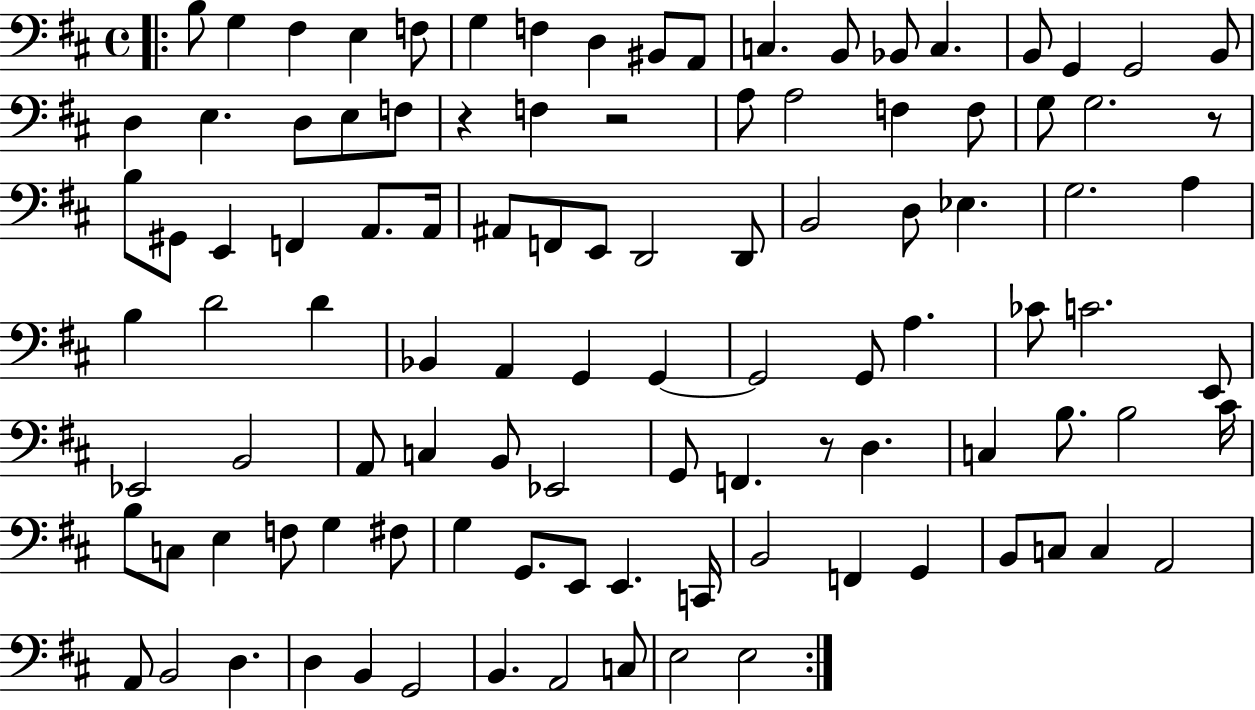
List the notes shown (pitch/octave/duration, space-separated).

B3/e G3/q F#3/q E3/q F3/e G3/q F3/q D3/q B#2/e A2/e C3/q. B2/e Bb2/e C3/q. B2/e G2/q G2/h B2/e D3/q E3/q. D3/e E3/e F3/e R/q F3/q R/h A3/e A3/h F3/q F3/e G3/e G3/h. R/e B3/e G#2/e E2/q F2/q A2/e. A2/s A#2/e F2/e E2/e D2/h D2/e B2/h D3/e Eb3/q. G3/h. A3/q B3/q D4/h D4/q Bb2/q A2/q G2/q G2/q G2/h G2/e A3/q. Cb4/e C4/h. E2/e Eb2/h B2/h A2/e C3/q B2/e Eb2/h G2/e F2/q. R/e D3/q. C3/q B3/e. B3/h C#4/s B3/e C3/e E3/q F3/e G3/q F#3/e G3/q G2/e. E2/e E2/q. C2/s B2/h F2/q G2/q B2/e C3/e C3/q A2/h A2/e B2/h D3/q. D3/q B2/q G2/h B2/q. A2/h C3/e E3/h E3/h